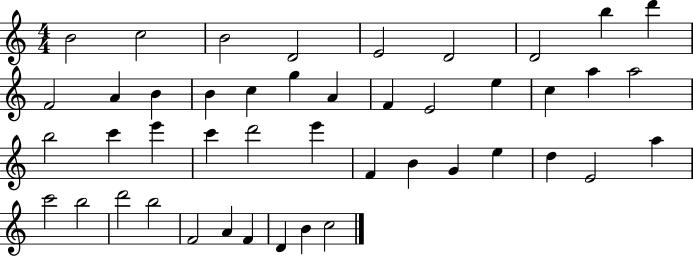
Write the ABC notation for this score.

X:1
T:
M:4/4
L:1/8
K:C
B4 c4 | B4 D4 | E4 D4 | D4 b2 d'2 |
F4 A2 B2 | B2 c2 g2 A2 | F2 E4 e2 | c2 a2 a4 |
b4 c'2 e'2 | c'2 d'4 e'2 | F2 B2 G2 e2 | d2 E4 a2 |
c'4 b4 | d'4 b4 | F4 A2 F2 | D2 B2 c4 |]